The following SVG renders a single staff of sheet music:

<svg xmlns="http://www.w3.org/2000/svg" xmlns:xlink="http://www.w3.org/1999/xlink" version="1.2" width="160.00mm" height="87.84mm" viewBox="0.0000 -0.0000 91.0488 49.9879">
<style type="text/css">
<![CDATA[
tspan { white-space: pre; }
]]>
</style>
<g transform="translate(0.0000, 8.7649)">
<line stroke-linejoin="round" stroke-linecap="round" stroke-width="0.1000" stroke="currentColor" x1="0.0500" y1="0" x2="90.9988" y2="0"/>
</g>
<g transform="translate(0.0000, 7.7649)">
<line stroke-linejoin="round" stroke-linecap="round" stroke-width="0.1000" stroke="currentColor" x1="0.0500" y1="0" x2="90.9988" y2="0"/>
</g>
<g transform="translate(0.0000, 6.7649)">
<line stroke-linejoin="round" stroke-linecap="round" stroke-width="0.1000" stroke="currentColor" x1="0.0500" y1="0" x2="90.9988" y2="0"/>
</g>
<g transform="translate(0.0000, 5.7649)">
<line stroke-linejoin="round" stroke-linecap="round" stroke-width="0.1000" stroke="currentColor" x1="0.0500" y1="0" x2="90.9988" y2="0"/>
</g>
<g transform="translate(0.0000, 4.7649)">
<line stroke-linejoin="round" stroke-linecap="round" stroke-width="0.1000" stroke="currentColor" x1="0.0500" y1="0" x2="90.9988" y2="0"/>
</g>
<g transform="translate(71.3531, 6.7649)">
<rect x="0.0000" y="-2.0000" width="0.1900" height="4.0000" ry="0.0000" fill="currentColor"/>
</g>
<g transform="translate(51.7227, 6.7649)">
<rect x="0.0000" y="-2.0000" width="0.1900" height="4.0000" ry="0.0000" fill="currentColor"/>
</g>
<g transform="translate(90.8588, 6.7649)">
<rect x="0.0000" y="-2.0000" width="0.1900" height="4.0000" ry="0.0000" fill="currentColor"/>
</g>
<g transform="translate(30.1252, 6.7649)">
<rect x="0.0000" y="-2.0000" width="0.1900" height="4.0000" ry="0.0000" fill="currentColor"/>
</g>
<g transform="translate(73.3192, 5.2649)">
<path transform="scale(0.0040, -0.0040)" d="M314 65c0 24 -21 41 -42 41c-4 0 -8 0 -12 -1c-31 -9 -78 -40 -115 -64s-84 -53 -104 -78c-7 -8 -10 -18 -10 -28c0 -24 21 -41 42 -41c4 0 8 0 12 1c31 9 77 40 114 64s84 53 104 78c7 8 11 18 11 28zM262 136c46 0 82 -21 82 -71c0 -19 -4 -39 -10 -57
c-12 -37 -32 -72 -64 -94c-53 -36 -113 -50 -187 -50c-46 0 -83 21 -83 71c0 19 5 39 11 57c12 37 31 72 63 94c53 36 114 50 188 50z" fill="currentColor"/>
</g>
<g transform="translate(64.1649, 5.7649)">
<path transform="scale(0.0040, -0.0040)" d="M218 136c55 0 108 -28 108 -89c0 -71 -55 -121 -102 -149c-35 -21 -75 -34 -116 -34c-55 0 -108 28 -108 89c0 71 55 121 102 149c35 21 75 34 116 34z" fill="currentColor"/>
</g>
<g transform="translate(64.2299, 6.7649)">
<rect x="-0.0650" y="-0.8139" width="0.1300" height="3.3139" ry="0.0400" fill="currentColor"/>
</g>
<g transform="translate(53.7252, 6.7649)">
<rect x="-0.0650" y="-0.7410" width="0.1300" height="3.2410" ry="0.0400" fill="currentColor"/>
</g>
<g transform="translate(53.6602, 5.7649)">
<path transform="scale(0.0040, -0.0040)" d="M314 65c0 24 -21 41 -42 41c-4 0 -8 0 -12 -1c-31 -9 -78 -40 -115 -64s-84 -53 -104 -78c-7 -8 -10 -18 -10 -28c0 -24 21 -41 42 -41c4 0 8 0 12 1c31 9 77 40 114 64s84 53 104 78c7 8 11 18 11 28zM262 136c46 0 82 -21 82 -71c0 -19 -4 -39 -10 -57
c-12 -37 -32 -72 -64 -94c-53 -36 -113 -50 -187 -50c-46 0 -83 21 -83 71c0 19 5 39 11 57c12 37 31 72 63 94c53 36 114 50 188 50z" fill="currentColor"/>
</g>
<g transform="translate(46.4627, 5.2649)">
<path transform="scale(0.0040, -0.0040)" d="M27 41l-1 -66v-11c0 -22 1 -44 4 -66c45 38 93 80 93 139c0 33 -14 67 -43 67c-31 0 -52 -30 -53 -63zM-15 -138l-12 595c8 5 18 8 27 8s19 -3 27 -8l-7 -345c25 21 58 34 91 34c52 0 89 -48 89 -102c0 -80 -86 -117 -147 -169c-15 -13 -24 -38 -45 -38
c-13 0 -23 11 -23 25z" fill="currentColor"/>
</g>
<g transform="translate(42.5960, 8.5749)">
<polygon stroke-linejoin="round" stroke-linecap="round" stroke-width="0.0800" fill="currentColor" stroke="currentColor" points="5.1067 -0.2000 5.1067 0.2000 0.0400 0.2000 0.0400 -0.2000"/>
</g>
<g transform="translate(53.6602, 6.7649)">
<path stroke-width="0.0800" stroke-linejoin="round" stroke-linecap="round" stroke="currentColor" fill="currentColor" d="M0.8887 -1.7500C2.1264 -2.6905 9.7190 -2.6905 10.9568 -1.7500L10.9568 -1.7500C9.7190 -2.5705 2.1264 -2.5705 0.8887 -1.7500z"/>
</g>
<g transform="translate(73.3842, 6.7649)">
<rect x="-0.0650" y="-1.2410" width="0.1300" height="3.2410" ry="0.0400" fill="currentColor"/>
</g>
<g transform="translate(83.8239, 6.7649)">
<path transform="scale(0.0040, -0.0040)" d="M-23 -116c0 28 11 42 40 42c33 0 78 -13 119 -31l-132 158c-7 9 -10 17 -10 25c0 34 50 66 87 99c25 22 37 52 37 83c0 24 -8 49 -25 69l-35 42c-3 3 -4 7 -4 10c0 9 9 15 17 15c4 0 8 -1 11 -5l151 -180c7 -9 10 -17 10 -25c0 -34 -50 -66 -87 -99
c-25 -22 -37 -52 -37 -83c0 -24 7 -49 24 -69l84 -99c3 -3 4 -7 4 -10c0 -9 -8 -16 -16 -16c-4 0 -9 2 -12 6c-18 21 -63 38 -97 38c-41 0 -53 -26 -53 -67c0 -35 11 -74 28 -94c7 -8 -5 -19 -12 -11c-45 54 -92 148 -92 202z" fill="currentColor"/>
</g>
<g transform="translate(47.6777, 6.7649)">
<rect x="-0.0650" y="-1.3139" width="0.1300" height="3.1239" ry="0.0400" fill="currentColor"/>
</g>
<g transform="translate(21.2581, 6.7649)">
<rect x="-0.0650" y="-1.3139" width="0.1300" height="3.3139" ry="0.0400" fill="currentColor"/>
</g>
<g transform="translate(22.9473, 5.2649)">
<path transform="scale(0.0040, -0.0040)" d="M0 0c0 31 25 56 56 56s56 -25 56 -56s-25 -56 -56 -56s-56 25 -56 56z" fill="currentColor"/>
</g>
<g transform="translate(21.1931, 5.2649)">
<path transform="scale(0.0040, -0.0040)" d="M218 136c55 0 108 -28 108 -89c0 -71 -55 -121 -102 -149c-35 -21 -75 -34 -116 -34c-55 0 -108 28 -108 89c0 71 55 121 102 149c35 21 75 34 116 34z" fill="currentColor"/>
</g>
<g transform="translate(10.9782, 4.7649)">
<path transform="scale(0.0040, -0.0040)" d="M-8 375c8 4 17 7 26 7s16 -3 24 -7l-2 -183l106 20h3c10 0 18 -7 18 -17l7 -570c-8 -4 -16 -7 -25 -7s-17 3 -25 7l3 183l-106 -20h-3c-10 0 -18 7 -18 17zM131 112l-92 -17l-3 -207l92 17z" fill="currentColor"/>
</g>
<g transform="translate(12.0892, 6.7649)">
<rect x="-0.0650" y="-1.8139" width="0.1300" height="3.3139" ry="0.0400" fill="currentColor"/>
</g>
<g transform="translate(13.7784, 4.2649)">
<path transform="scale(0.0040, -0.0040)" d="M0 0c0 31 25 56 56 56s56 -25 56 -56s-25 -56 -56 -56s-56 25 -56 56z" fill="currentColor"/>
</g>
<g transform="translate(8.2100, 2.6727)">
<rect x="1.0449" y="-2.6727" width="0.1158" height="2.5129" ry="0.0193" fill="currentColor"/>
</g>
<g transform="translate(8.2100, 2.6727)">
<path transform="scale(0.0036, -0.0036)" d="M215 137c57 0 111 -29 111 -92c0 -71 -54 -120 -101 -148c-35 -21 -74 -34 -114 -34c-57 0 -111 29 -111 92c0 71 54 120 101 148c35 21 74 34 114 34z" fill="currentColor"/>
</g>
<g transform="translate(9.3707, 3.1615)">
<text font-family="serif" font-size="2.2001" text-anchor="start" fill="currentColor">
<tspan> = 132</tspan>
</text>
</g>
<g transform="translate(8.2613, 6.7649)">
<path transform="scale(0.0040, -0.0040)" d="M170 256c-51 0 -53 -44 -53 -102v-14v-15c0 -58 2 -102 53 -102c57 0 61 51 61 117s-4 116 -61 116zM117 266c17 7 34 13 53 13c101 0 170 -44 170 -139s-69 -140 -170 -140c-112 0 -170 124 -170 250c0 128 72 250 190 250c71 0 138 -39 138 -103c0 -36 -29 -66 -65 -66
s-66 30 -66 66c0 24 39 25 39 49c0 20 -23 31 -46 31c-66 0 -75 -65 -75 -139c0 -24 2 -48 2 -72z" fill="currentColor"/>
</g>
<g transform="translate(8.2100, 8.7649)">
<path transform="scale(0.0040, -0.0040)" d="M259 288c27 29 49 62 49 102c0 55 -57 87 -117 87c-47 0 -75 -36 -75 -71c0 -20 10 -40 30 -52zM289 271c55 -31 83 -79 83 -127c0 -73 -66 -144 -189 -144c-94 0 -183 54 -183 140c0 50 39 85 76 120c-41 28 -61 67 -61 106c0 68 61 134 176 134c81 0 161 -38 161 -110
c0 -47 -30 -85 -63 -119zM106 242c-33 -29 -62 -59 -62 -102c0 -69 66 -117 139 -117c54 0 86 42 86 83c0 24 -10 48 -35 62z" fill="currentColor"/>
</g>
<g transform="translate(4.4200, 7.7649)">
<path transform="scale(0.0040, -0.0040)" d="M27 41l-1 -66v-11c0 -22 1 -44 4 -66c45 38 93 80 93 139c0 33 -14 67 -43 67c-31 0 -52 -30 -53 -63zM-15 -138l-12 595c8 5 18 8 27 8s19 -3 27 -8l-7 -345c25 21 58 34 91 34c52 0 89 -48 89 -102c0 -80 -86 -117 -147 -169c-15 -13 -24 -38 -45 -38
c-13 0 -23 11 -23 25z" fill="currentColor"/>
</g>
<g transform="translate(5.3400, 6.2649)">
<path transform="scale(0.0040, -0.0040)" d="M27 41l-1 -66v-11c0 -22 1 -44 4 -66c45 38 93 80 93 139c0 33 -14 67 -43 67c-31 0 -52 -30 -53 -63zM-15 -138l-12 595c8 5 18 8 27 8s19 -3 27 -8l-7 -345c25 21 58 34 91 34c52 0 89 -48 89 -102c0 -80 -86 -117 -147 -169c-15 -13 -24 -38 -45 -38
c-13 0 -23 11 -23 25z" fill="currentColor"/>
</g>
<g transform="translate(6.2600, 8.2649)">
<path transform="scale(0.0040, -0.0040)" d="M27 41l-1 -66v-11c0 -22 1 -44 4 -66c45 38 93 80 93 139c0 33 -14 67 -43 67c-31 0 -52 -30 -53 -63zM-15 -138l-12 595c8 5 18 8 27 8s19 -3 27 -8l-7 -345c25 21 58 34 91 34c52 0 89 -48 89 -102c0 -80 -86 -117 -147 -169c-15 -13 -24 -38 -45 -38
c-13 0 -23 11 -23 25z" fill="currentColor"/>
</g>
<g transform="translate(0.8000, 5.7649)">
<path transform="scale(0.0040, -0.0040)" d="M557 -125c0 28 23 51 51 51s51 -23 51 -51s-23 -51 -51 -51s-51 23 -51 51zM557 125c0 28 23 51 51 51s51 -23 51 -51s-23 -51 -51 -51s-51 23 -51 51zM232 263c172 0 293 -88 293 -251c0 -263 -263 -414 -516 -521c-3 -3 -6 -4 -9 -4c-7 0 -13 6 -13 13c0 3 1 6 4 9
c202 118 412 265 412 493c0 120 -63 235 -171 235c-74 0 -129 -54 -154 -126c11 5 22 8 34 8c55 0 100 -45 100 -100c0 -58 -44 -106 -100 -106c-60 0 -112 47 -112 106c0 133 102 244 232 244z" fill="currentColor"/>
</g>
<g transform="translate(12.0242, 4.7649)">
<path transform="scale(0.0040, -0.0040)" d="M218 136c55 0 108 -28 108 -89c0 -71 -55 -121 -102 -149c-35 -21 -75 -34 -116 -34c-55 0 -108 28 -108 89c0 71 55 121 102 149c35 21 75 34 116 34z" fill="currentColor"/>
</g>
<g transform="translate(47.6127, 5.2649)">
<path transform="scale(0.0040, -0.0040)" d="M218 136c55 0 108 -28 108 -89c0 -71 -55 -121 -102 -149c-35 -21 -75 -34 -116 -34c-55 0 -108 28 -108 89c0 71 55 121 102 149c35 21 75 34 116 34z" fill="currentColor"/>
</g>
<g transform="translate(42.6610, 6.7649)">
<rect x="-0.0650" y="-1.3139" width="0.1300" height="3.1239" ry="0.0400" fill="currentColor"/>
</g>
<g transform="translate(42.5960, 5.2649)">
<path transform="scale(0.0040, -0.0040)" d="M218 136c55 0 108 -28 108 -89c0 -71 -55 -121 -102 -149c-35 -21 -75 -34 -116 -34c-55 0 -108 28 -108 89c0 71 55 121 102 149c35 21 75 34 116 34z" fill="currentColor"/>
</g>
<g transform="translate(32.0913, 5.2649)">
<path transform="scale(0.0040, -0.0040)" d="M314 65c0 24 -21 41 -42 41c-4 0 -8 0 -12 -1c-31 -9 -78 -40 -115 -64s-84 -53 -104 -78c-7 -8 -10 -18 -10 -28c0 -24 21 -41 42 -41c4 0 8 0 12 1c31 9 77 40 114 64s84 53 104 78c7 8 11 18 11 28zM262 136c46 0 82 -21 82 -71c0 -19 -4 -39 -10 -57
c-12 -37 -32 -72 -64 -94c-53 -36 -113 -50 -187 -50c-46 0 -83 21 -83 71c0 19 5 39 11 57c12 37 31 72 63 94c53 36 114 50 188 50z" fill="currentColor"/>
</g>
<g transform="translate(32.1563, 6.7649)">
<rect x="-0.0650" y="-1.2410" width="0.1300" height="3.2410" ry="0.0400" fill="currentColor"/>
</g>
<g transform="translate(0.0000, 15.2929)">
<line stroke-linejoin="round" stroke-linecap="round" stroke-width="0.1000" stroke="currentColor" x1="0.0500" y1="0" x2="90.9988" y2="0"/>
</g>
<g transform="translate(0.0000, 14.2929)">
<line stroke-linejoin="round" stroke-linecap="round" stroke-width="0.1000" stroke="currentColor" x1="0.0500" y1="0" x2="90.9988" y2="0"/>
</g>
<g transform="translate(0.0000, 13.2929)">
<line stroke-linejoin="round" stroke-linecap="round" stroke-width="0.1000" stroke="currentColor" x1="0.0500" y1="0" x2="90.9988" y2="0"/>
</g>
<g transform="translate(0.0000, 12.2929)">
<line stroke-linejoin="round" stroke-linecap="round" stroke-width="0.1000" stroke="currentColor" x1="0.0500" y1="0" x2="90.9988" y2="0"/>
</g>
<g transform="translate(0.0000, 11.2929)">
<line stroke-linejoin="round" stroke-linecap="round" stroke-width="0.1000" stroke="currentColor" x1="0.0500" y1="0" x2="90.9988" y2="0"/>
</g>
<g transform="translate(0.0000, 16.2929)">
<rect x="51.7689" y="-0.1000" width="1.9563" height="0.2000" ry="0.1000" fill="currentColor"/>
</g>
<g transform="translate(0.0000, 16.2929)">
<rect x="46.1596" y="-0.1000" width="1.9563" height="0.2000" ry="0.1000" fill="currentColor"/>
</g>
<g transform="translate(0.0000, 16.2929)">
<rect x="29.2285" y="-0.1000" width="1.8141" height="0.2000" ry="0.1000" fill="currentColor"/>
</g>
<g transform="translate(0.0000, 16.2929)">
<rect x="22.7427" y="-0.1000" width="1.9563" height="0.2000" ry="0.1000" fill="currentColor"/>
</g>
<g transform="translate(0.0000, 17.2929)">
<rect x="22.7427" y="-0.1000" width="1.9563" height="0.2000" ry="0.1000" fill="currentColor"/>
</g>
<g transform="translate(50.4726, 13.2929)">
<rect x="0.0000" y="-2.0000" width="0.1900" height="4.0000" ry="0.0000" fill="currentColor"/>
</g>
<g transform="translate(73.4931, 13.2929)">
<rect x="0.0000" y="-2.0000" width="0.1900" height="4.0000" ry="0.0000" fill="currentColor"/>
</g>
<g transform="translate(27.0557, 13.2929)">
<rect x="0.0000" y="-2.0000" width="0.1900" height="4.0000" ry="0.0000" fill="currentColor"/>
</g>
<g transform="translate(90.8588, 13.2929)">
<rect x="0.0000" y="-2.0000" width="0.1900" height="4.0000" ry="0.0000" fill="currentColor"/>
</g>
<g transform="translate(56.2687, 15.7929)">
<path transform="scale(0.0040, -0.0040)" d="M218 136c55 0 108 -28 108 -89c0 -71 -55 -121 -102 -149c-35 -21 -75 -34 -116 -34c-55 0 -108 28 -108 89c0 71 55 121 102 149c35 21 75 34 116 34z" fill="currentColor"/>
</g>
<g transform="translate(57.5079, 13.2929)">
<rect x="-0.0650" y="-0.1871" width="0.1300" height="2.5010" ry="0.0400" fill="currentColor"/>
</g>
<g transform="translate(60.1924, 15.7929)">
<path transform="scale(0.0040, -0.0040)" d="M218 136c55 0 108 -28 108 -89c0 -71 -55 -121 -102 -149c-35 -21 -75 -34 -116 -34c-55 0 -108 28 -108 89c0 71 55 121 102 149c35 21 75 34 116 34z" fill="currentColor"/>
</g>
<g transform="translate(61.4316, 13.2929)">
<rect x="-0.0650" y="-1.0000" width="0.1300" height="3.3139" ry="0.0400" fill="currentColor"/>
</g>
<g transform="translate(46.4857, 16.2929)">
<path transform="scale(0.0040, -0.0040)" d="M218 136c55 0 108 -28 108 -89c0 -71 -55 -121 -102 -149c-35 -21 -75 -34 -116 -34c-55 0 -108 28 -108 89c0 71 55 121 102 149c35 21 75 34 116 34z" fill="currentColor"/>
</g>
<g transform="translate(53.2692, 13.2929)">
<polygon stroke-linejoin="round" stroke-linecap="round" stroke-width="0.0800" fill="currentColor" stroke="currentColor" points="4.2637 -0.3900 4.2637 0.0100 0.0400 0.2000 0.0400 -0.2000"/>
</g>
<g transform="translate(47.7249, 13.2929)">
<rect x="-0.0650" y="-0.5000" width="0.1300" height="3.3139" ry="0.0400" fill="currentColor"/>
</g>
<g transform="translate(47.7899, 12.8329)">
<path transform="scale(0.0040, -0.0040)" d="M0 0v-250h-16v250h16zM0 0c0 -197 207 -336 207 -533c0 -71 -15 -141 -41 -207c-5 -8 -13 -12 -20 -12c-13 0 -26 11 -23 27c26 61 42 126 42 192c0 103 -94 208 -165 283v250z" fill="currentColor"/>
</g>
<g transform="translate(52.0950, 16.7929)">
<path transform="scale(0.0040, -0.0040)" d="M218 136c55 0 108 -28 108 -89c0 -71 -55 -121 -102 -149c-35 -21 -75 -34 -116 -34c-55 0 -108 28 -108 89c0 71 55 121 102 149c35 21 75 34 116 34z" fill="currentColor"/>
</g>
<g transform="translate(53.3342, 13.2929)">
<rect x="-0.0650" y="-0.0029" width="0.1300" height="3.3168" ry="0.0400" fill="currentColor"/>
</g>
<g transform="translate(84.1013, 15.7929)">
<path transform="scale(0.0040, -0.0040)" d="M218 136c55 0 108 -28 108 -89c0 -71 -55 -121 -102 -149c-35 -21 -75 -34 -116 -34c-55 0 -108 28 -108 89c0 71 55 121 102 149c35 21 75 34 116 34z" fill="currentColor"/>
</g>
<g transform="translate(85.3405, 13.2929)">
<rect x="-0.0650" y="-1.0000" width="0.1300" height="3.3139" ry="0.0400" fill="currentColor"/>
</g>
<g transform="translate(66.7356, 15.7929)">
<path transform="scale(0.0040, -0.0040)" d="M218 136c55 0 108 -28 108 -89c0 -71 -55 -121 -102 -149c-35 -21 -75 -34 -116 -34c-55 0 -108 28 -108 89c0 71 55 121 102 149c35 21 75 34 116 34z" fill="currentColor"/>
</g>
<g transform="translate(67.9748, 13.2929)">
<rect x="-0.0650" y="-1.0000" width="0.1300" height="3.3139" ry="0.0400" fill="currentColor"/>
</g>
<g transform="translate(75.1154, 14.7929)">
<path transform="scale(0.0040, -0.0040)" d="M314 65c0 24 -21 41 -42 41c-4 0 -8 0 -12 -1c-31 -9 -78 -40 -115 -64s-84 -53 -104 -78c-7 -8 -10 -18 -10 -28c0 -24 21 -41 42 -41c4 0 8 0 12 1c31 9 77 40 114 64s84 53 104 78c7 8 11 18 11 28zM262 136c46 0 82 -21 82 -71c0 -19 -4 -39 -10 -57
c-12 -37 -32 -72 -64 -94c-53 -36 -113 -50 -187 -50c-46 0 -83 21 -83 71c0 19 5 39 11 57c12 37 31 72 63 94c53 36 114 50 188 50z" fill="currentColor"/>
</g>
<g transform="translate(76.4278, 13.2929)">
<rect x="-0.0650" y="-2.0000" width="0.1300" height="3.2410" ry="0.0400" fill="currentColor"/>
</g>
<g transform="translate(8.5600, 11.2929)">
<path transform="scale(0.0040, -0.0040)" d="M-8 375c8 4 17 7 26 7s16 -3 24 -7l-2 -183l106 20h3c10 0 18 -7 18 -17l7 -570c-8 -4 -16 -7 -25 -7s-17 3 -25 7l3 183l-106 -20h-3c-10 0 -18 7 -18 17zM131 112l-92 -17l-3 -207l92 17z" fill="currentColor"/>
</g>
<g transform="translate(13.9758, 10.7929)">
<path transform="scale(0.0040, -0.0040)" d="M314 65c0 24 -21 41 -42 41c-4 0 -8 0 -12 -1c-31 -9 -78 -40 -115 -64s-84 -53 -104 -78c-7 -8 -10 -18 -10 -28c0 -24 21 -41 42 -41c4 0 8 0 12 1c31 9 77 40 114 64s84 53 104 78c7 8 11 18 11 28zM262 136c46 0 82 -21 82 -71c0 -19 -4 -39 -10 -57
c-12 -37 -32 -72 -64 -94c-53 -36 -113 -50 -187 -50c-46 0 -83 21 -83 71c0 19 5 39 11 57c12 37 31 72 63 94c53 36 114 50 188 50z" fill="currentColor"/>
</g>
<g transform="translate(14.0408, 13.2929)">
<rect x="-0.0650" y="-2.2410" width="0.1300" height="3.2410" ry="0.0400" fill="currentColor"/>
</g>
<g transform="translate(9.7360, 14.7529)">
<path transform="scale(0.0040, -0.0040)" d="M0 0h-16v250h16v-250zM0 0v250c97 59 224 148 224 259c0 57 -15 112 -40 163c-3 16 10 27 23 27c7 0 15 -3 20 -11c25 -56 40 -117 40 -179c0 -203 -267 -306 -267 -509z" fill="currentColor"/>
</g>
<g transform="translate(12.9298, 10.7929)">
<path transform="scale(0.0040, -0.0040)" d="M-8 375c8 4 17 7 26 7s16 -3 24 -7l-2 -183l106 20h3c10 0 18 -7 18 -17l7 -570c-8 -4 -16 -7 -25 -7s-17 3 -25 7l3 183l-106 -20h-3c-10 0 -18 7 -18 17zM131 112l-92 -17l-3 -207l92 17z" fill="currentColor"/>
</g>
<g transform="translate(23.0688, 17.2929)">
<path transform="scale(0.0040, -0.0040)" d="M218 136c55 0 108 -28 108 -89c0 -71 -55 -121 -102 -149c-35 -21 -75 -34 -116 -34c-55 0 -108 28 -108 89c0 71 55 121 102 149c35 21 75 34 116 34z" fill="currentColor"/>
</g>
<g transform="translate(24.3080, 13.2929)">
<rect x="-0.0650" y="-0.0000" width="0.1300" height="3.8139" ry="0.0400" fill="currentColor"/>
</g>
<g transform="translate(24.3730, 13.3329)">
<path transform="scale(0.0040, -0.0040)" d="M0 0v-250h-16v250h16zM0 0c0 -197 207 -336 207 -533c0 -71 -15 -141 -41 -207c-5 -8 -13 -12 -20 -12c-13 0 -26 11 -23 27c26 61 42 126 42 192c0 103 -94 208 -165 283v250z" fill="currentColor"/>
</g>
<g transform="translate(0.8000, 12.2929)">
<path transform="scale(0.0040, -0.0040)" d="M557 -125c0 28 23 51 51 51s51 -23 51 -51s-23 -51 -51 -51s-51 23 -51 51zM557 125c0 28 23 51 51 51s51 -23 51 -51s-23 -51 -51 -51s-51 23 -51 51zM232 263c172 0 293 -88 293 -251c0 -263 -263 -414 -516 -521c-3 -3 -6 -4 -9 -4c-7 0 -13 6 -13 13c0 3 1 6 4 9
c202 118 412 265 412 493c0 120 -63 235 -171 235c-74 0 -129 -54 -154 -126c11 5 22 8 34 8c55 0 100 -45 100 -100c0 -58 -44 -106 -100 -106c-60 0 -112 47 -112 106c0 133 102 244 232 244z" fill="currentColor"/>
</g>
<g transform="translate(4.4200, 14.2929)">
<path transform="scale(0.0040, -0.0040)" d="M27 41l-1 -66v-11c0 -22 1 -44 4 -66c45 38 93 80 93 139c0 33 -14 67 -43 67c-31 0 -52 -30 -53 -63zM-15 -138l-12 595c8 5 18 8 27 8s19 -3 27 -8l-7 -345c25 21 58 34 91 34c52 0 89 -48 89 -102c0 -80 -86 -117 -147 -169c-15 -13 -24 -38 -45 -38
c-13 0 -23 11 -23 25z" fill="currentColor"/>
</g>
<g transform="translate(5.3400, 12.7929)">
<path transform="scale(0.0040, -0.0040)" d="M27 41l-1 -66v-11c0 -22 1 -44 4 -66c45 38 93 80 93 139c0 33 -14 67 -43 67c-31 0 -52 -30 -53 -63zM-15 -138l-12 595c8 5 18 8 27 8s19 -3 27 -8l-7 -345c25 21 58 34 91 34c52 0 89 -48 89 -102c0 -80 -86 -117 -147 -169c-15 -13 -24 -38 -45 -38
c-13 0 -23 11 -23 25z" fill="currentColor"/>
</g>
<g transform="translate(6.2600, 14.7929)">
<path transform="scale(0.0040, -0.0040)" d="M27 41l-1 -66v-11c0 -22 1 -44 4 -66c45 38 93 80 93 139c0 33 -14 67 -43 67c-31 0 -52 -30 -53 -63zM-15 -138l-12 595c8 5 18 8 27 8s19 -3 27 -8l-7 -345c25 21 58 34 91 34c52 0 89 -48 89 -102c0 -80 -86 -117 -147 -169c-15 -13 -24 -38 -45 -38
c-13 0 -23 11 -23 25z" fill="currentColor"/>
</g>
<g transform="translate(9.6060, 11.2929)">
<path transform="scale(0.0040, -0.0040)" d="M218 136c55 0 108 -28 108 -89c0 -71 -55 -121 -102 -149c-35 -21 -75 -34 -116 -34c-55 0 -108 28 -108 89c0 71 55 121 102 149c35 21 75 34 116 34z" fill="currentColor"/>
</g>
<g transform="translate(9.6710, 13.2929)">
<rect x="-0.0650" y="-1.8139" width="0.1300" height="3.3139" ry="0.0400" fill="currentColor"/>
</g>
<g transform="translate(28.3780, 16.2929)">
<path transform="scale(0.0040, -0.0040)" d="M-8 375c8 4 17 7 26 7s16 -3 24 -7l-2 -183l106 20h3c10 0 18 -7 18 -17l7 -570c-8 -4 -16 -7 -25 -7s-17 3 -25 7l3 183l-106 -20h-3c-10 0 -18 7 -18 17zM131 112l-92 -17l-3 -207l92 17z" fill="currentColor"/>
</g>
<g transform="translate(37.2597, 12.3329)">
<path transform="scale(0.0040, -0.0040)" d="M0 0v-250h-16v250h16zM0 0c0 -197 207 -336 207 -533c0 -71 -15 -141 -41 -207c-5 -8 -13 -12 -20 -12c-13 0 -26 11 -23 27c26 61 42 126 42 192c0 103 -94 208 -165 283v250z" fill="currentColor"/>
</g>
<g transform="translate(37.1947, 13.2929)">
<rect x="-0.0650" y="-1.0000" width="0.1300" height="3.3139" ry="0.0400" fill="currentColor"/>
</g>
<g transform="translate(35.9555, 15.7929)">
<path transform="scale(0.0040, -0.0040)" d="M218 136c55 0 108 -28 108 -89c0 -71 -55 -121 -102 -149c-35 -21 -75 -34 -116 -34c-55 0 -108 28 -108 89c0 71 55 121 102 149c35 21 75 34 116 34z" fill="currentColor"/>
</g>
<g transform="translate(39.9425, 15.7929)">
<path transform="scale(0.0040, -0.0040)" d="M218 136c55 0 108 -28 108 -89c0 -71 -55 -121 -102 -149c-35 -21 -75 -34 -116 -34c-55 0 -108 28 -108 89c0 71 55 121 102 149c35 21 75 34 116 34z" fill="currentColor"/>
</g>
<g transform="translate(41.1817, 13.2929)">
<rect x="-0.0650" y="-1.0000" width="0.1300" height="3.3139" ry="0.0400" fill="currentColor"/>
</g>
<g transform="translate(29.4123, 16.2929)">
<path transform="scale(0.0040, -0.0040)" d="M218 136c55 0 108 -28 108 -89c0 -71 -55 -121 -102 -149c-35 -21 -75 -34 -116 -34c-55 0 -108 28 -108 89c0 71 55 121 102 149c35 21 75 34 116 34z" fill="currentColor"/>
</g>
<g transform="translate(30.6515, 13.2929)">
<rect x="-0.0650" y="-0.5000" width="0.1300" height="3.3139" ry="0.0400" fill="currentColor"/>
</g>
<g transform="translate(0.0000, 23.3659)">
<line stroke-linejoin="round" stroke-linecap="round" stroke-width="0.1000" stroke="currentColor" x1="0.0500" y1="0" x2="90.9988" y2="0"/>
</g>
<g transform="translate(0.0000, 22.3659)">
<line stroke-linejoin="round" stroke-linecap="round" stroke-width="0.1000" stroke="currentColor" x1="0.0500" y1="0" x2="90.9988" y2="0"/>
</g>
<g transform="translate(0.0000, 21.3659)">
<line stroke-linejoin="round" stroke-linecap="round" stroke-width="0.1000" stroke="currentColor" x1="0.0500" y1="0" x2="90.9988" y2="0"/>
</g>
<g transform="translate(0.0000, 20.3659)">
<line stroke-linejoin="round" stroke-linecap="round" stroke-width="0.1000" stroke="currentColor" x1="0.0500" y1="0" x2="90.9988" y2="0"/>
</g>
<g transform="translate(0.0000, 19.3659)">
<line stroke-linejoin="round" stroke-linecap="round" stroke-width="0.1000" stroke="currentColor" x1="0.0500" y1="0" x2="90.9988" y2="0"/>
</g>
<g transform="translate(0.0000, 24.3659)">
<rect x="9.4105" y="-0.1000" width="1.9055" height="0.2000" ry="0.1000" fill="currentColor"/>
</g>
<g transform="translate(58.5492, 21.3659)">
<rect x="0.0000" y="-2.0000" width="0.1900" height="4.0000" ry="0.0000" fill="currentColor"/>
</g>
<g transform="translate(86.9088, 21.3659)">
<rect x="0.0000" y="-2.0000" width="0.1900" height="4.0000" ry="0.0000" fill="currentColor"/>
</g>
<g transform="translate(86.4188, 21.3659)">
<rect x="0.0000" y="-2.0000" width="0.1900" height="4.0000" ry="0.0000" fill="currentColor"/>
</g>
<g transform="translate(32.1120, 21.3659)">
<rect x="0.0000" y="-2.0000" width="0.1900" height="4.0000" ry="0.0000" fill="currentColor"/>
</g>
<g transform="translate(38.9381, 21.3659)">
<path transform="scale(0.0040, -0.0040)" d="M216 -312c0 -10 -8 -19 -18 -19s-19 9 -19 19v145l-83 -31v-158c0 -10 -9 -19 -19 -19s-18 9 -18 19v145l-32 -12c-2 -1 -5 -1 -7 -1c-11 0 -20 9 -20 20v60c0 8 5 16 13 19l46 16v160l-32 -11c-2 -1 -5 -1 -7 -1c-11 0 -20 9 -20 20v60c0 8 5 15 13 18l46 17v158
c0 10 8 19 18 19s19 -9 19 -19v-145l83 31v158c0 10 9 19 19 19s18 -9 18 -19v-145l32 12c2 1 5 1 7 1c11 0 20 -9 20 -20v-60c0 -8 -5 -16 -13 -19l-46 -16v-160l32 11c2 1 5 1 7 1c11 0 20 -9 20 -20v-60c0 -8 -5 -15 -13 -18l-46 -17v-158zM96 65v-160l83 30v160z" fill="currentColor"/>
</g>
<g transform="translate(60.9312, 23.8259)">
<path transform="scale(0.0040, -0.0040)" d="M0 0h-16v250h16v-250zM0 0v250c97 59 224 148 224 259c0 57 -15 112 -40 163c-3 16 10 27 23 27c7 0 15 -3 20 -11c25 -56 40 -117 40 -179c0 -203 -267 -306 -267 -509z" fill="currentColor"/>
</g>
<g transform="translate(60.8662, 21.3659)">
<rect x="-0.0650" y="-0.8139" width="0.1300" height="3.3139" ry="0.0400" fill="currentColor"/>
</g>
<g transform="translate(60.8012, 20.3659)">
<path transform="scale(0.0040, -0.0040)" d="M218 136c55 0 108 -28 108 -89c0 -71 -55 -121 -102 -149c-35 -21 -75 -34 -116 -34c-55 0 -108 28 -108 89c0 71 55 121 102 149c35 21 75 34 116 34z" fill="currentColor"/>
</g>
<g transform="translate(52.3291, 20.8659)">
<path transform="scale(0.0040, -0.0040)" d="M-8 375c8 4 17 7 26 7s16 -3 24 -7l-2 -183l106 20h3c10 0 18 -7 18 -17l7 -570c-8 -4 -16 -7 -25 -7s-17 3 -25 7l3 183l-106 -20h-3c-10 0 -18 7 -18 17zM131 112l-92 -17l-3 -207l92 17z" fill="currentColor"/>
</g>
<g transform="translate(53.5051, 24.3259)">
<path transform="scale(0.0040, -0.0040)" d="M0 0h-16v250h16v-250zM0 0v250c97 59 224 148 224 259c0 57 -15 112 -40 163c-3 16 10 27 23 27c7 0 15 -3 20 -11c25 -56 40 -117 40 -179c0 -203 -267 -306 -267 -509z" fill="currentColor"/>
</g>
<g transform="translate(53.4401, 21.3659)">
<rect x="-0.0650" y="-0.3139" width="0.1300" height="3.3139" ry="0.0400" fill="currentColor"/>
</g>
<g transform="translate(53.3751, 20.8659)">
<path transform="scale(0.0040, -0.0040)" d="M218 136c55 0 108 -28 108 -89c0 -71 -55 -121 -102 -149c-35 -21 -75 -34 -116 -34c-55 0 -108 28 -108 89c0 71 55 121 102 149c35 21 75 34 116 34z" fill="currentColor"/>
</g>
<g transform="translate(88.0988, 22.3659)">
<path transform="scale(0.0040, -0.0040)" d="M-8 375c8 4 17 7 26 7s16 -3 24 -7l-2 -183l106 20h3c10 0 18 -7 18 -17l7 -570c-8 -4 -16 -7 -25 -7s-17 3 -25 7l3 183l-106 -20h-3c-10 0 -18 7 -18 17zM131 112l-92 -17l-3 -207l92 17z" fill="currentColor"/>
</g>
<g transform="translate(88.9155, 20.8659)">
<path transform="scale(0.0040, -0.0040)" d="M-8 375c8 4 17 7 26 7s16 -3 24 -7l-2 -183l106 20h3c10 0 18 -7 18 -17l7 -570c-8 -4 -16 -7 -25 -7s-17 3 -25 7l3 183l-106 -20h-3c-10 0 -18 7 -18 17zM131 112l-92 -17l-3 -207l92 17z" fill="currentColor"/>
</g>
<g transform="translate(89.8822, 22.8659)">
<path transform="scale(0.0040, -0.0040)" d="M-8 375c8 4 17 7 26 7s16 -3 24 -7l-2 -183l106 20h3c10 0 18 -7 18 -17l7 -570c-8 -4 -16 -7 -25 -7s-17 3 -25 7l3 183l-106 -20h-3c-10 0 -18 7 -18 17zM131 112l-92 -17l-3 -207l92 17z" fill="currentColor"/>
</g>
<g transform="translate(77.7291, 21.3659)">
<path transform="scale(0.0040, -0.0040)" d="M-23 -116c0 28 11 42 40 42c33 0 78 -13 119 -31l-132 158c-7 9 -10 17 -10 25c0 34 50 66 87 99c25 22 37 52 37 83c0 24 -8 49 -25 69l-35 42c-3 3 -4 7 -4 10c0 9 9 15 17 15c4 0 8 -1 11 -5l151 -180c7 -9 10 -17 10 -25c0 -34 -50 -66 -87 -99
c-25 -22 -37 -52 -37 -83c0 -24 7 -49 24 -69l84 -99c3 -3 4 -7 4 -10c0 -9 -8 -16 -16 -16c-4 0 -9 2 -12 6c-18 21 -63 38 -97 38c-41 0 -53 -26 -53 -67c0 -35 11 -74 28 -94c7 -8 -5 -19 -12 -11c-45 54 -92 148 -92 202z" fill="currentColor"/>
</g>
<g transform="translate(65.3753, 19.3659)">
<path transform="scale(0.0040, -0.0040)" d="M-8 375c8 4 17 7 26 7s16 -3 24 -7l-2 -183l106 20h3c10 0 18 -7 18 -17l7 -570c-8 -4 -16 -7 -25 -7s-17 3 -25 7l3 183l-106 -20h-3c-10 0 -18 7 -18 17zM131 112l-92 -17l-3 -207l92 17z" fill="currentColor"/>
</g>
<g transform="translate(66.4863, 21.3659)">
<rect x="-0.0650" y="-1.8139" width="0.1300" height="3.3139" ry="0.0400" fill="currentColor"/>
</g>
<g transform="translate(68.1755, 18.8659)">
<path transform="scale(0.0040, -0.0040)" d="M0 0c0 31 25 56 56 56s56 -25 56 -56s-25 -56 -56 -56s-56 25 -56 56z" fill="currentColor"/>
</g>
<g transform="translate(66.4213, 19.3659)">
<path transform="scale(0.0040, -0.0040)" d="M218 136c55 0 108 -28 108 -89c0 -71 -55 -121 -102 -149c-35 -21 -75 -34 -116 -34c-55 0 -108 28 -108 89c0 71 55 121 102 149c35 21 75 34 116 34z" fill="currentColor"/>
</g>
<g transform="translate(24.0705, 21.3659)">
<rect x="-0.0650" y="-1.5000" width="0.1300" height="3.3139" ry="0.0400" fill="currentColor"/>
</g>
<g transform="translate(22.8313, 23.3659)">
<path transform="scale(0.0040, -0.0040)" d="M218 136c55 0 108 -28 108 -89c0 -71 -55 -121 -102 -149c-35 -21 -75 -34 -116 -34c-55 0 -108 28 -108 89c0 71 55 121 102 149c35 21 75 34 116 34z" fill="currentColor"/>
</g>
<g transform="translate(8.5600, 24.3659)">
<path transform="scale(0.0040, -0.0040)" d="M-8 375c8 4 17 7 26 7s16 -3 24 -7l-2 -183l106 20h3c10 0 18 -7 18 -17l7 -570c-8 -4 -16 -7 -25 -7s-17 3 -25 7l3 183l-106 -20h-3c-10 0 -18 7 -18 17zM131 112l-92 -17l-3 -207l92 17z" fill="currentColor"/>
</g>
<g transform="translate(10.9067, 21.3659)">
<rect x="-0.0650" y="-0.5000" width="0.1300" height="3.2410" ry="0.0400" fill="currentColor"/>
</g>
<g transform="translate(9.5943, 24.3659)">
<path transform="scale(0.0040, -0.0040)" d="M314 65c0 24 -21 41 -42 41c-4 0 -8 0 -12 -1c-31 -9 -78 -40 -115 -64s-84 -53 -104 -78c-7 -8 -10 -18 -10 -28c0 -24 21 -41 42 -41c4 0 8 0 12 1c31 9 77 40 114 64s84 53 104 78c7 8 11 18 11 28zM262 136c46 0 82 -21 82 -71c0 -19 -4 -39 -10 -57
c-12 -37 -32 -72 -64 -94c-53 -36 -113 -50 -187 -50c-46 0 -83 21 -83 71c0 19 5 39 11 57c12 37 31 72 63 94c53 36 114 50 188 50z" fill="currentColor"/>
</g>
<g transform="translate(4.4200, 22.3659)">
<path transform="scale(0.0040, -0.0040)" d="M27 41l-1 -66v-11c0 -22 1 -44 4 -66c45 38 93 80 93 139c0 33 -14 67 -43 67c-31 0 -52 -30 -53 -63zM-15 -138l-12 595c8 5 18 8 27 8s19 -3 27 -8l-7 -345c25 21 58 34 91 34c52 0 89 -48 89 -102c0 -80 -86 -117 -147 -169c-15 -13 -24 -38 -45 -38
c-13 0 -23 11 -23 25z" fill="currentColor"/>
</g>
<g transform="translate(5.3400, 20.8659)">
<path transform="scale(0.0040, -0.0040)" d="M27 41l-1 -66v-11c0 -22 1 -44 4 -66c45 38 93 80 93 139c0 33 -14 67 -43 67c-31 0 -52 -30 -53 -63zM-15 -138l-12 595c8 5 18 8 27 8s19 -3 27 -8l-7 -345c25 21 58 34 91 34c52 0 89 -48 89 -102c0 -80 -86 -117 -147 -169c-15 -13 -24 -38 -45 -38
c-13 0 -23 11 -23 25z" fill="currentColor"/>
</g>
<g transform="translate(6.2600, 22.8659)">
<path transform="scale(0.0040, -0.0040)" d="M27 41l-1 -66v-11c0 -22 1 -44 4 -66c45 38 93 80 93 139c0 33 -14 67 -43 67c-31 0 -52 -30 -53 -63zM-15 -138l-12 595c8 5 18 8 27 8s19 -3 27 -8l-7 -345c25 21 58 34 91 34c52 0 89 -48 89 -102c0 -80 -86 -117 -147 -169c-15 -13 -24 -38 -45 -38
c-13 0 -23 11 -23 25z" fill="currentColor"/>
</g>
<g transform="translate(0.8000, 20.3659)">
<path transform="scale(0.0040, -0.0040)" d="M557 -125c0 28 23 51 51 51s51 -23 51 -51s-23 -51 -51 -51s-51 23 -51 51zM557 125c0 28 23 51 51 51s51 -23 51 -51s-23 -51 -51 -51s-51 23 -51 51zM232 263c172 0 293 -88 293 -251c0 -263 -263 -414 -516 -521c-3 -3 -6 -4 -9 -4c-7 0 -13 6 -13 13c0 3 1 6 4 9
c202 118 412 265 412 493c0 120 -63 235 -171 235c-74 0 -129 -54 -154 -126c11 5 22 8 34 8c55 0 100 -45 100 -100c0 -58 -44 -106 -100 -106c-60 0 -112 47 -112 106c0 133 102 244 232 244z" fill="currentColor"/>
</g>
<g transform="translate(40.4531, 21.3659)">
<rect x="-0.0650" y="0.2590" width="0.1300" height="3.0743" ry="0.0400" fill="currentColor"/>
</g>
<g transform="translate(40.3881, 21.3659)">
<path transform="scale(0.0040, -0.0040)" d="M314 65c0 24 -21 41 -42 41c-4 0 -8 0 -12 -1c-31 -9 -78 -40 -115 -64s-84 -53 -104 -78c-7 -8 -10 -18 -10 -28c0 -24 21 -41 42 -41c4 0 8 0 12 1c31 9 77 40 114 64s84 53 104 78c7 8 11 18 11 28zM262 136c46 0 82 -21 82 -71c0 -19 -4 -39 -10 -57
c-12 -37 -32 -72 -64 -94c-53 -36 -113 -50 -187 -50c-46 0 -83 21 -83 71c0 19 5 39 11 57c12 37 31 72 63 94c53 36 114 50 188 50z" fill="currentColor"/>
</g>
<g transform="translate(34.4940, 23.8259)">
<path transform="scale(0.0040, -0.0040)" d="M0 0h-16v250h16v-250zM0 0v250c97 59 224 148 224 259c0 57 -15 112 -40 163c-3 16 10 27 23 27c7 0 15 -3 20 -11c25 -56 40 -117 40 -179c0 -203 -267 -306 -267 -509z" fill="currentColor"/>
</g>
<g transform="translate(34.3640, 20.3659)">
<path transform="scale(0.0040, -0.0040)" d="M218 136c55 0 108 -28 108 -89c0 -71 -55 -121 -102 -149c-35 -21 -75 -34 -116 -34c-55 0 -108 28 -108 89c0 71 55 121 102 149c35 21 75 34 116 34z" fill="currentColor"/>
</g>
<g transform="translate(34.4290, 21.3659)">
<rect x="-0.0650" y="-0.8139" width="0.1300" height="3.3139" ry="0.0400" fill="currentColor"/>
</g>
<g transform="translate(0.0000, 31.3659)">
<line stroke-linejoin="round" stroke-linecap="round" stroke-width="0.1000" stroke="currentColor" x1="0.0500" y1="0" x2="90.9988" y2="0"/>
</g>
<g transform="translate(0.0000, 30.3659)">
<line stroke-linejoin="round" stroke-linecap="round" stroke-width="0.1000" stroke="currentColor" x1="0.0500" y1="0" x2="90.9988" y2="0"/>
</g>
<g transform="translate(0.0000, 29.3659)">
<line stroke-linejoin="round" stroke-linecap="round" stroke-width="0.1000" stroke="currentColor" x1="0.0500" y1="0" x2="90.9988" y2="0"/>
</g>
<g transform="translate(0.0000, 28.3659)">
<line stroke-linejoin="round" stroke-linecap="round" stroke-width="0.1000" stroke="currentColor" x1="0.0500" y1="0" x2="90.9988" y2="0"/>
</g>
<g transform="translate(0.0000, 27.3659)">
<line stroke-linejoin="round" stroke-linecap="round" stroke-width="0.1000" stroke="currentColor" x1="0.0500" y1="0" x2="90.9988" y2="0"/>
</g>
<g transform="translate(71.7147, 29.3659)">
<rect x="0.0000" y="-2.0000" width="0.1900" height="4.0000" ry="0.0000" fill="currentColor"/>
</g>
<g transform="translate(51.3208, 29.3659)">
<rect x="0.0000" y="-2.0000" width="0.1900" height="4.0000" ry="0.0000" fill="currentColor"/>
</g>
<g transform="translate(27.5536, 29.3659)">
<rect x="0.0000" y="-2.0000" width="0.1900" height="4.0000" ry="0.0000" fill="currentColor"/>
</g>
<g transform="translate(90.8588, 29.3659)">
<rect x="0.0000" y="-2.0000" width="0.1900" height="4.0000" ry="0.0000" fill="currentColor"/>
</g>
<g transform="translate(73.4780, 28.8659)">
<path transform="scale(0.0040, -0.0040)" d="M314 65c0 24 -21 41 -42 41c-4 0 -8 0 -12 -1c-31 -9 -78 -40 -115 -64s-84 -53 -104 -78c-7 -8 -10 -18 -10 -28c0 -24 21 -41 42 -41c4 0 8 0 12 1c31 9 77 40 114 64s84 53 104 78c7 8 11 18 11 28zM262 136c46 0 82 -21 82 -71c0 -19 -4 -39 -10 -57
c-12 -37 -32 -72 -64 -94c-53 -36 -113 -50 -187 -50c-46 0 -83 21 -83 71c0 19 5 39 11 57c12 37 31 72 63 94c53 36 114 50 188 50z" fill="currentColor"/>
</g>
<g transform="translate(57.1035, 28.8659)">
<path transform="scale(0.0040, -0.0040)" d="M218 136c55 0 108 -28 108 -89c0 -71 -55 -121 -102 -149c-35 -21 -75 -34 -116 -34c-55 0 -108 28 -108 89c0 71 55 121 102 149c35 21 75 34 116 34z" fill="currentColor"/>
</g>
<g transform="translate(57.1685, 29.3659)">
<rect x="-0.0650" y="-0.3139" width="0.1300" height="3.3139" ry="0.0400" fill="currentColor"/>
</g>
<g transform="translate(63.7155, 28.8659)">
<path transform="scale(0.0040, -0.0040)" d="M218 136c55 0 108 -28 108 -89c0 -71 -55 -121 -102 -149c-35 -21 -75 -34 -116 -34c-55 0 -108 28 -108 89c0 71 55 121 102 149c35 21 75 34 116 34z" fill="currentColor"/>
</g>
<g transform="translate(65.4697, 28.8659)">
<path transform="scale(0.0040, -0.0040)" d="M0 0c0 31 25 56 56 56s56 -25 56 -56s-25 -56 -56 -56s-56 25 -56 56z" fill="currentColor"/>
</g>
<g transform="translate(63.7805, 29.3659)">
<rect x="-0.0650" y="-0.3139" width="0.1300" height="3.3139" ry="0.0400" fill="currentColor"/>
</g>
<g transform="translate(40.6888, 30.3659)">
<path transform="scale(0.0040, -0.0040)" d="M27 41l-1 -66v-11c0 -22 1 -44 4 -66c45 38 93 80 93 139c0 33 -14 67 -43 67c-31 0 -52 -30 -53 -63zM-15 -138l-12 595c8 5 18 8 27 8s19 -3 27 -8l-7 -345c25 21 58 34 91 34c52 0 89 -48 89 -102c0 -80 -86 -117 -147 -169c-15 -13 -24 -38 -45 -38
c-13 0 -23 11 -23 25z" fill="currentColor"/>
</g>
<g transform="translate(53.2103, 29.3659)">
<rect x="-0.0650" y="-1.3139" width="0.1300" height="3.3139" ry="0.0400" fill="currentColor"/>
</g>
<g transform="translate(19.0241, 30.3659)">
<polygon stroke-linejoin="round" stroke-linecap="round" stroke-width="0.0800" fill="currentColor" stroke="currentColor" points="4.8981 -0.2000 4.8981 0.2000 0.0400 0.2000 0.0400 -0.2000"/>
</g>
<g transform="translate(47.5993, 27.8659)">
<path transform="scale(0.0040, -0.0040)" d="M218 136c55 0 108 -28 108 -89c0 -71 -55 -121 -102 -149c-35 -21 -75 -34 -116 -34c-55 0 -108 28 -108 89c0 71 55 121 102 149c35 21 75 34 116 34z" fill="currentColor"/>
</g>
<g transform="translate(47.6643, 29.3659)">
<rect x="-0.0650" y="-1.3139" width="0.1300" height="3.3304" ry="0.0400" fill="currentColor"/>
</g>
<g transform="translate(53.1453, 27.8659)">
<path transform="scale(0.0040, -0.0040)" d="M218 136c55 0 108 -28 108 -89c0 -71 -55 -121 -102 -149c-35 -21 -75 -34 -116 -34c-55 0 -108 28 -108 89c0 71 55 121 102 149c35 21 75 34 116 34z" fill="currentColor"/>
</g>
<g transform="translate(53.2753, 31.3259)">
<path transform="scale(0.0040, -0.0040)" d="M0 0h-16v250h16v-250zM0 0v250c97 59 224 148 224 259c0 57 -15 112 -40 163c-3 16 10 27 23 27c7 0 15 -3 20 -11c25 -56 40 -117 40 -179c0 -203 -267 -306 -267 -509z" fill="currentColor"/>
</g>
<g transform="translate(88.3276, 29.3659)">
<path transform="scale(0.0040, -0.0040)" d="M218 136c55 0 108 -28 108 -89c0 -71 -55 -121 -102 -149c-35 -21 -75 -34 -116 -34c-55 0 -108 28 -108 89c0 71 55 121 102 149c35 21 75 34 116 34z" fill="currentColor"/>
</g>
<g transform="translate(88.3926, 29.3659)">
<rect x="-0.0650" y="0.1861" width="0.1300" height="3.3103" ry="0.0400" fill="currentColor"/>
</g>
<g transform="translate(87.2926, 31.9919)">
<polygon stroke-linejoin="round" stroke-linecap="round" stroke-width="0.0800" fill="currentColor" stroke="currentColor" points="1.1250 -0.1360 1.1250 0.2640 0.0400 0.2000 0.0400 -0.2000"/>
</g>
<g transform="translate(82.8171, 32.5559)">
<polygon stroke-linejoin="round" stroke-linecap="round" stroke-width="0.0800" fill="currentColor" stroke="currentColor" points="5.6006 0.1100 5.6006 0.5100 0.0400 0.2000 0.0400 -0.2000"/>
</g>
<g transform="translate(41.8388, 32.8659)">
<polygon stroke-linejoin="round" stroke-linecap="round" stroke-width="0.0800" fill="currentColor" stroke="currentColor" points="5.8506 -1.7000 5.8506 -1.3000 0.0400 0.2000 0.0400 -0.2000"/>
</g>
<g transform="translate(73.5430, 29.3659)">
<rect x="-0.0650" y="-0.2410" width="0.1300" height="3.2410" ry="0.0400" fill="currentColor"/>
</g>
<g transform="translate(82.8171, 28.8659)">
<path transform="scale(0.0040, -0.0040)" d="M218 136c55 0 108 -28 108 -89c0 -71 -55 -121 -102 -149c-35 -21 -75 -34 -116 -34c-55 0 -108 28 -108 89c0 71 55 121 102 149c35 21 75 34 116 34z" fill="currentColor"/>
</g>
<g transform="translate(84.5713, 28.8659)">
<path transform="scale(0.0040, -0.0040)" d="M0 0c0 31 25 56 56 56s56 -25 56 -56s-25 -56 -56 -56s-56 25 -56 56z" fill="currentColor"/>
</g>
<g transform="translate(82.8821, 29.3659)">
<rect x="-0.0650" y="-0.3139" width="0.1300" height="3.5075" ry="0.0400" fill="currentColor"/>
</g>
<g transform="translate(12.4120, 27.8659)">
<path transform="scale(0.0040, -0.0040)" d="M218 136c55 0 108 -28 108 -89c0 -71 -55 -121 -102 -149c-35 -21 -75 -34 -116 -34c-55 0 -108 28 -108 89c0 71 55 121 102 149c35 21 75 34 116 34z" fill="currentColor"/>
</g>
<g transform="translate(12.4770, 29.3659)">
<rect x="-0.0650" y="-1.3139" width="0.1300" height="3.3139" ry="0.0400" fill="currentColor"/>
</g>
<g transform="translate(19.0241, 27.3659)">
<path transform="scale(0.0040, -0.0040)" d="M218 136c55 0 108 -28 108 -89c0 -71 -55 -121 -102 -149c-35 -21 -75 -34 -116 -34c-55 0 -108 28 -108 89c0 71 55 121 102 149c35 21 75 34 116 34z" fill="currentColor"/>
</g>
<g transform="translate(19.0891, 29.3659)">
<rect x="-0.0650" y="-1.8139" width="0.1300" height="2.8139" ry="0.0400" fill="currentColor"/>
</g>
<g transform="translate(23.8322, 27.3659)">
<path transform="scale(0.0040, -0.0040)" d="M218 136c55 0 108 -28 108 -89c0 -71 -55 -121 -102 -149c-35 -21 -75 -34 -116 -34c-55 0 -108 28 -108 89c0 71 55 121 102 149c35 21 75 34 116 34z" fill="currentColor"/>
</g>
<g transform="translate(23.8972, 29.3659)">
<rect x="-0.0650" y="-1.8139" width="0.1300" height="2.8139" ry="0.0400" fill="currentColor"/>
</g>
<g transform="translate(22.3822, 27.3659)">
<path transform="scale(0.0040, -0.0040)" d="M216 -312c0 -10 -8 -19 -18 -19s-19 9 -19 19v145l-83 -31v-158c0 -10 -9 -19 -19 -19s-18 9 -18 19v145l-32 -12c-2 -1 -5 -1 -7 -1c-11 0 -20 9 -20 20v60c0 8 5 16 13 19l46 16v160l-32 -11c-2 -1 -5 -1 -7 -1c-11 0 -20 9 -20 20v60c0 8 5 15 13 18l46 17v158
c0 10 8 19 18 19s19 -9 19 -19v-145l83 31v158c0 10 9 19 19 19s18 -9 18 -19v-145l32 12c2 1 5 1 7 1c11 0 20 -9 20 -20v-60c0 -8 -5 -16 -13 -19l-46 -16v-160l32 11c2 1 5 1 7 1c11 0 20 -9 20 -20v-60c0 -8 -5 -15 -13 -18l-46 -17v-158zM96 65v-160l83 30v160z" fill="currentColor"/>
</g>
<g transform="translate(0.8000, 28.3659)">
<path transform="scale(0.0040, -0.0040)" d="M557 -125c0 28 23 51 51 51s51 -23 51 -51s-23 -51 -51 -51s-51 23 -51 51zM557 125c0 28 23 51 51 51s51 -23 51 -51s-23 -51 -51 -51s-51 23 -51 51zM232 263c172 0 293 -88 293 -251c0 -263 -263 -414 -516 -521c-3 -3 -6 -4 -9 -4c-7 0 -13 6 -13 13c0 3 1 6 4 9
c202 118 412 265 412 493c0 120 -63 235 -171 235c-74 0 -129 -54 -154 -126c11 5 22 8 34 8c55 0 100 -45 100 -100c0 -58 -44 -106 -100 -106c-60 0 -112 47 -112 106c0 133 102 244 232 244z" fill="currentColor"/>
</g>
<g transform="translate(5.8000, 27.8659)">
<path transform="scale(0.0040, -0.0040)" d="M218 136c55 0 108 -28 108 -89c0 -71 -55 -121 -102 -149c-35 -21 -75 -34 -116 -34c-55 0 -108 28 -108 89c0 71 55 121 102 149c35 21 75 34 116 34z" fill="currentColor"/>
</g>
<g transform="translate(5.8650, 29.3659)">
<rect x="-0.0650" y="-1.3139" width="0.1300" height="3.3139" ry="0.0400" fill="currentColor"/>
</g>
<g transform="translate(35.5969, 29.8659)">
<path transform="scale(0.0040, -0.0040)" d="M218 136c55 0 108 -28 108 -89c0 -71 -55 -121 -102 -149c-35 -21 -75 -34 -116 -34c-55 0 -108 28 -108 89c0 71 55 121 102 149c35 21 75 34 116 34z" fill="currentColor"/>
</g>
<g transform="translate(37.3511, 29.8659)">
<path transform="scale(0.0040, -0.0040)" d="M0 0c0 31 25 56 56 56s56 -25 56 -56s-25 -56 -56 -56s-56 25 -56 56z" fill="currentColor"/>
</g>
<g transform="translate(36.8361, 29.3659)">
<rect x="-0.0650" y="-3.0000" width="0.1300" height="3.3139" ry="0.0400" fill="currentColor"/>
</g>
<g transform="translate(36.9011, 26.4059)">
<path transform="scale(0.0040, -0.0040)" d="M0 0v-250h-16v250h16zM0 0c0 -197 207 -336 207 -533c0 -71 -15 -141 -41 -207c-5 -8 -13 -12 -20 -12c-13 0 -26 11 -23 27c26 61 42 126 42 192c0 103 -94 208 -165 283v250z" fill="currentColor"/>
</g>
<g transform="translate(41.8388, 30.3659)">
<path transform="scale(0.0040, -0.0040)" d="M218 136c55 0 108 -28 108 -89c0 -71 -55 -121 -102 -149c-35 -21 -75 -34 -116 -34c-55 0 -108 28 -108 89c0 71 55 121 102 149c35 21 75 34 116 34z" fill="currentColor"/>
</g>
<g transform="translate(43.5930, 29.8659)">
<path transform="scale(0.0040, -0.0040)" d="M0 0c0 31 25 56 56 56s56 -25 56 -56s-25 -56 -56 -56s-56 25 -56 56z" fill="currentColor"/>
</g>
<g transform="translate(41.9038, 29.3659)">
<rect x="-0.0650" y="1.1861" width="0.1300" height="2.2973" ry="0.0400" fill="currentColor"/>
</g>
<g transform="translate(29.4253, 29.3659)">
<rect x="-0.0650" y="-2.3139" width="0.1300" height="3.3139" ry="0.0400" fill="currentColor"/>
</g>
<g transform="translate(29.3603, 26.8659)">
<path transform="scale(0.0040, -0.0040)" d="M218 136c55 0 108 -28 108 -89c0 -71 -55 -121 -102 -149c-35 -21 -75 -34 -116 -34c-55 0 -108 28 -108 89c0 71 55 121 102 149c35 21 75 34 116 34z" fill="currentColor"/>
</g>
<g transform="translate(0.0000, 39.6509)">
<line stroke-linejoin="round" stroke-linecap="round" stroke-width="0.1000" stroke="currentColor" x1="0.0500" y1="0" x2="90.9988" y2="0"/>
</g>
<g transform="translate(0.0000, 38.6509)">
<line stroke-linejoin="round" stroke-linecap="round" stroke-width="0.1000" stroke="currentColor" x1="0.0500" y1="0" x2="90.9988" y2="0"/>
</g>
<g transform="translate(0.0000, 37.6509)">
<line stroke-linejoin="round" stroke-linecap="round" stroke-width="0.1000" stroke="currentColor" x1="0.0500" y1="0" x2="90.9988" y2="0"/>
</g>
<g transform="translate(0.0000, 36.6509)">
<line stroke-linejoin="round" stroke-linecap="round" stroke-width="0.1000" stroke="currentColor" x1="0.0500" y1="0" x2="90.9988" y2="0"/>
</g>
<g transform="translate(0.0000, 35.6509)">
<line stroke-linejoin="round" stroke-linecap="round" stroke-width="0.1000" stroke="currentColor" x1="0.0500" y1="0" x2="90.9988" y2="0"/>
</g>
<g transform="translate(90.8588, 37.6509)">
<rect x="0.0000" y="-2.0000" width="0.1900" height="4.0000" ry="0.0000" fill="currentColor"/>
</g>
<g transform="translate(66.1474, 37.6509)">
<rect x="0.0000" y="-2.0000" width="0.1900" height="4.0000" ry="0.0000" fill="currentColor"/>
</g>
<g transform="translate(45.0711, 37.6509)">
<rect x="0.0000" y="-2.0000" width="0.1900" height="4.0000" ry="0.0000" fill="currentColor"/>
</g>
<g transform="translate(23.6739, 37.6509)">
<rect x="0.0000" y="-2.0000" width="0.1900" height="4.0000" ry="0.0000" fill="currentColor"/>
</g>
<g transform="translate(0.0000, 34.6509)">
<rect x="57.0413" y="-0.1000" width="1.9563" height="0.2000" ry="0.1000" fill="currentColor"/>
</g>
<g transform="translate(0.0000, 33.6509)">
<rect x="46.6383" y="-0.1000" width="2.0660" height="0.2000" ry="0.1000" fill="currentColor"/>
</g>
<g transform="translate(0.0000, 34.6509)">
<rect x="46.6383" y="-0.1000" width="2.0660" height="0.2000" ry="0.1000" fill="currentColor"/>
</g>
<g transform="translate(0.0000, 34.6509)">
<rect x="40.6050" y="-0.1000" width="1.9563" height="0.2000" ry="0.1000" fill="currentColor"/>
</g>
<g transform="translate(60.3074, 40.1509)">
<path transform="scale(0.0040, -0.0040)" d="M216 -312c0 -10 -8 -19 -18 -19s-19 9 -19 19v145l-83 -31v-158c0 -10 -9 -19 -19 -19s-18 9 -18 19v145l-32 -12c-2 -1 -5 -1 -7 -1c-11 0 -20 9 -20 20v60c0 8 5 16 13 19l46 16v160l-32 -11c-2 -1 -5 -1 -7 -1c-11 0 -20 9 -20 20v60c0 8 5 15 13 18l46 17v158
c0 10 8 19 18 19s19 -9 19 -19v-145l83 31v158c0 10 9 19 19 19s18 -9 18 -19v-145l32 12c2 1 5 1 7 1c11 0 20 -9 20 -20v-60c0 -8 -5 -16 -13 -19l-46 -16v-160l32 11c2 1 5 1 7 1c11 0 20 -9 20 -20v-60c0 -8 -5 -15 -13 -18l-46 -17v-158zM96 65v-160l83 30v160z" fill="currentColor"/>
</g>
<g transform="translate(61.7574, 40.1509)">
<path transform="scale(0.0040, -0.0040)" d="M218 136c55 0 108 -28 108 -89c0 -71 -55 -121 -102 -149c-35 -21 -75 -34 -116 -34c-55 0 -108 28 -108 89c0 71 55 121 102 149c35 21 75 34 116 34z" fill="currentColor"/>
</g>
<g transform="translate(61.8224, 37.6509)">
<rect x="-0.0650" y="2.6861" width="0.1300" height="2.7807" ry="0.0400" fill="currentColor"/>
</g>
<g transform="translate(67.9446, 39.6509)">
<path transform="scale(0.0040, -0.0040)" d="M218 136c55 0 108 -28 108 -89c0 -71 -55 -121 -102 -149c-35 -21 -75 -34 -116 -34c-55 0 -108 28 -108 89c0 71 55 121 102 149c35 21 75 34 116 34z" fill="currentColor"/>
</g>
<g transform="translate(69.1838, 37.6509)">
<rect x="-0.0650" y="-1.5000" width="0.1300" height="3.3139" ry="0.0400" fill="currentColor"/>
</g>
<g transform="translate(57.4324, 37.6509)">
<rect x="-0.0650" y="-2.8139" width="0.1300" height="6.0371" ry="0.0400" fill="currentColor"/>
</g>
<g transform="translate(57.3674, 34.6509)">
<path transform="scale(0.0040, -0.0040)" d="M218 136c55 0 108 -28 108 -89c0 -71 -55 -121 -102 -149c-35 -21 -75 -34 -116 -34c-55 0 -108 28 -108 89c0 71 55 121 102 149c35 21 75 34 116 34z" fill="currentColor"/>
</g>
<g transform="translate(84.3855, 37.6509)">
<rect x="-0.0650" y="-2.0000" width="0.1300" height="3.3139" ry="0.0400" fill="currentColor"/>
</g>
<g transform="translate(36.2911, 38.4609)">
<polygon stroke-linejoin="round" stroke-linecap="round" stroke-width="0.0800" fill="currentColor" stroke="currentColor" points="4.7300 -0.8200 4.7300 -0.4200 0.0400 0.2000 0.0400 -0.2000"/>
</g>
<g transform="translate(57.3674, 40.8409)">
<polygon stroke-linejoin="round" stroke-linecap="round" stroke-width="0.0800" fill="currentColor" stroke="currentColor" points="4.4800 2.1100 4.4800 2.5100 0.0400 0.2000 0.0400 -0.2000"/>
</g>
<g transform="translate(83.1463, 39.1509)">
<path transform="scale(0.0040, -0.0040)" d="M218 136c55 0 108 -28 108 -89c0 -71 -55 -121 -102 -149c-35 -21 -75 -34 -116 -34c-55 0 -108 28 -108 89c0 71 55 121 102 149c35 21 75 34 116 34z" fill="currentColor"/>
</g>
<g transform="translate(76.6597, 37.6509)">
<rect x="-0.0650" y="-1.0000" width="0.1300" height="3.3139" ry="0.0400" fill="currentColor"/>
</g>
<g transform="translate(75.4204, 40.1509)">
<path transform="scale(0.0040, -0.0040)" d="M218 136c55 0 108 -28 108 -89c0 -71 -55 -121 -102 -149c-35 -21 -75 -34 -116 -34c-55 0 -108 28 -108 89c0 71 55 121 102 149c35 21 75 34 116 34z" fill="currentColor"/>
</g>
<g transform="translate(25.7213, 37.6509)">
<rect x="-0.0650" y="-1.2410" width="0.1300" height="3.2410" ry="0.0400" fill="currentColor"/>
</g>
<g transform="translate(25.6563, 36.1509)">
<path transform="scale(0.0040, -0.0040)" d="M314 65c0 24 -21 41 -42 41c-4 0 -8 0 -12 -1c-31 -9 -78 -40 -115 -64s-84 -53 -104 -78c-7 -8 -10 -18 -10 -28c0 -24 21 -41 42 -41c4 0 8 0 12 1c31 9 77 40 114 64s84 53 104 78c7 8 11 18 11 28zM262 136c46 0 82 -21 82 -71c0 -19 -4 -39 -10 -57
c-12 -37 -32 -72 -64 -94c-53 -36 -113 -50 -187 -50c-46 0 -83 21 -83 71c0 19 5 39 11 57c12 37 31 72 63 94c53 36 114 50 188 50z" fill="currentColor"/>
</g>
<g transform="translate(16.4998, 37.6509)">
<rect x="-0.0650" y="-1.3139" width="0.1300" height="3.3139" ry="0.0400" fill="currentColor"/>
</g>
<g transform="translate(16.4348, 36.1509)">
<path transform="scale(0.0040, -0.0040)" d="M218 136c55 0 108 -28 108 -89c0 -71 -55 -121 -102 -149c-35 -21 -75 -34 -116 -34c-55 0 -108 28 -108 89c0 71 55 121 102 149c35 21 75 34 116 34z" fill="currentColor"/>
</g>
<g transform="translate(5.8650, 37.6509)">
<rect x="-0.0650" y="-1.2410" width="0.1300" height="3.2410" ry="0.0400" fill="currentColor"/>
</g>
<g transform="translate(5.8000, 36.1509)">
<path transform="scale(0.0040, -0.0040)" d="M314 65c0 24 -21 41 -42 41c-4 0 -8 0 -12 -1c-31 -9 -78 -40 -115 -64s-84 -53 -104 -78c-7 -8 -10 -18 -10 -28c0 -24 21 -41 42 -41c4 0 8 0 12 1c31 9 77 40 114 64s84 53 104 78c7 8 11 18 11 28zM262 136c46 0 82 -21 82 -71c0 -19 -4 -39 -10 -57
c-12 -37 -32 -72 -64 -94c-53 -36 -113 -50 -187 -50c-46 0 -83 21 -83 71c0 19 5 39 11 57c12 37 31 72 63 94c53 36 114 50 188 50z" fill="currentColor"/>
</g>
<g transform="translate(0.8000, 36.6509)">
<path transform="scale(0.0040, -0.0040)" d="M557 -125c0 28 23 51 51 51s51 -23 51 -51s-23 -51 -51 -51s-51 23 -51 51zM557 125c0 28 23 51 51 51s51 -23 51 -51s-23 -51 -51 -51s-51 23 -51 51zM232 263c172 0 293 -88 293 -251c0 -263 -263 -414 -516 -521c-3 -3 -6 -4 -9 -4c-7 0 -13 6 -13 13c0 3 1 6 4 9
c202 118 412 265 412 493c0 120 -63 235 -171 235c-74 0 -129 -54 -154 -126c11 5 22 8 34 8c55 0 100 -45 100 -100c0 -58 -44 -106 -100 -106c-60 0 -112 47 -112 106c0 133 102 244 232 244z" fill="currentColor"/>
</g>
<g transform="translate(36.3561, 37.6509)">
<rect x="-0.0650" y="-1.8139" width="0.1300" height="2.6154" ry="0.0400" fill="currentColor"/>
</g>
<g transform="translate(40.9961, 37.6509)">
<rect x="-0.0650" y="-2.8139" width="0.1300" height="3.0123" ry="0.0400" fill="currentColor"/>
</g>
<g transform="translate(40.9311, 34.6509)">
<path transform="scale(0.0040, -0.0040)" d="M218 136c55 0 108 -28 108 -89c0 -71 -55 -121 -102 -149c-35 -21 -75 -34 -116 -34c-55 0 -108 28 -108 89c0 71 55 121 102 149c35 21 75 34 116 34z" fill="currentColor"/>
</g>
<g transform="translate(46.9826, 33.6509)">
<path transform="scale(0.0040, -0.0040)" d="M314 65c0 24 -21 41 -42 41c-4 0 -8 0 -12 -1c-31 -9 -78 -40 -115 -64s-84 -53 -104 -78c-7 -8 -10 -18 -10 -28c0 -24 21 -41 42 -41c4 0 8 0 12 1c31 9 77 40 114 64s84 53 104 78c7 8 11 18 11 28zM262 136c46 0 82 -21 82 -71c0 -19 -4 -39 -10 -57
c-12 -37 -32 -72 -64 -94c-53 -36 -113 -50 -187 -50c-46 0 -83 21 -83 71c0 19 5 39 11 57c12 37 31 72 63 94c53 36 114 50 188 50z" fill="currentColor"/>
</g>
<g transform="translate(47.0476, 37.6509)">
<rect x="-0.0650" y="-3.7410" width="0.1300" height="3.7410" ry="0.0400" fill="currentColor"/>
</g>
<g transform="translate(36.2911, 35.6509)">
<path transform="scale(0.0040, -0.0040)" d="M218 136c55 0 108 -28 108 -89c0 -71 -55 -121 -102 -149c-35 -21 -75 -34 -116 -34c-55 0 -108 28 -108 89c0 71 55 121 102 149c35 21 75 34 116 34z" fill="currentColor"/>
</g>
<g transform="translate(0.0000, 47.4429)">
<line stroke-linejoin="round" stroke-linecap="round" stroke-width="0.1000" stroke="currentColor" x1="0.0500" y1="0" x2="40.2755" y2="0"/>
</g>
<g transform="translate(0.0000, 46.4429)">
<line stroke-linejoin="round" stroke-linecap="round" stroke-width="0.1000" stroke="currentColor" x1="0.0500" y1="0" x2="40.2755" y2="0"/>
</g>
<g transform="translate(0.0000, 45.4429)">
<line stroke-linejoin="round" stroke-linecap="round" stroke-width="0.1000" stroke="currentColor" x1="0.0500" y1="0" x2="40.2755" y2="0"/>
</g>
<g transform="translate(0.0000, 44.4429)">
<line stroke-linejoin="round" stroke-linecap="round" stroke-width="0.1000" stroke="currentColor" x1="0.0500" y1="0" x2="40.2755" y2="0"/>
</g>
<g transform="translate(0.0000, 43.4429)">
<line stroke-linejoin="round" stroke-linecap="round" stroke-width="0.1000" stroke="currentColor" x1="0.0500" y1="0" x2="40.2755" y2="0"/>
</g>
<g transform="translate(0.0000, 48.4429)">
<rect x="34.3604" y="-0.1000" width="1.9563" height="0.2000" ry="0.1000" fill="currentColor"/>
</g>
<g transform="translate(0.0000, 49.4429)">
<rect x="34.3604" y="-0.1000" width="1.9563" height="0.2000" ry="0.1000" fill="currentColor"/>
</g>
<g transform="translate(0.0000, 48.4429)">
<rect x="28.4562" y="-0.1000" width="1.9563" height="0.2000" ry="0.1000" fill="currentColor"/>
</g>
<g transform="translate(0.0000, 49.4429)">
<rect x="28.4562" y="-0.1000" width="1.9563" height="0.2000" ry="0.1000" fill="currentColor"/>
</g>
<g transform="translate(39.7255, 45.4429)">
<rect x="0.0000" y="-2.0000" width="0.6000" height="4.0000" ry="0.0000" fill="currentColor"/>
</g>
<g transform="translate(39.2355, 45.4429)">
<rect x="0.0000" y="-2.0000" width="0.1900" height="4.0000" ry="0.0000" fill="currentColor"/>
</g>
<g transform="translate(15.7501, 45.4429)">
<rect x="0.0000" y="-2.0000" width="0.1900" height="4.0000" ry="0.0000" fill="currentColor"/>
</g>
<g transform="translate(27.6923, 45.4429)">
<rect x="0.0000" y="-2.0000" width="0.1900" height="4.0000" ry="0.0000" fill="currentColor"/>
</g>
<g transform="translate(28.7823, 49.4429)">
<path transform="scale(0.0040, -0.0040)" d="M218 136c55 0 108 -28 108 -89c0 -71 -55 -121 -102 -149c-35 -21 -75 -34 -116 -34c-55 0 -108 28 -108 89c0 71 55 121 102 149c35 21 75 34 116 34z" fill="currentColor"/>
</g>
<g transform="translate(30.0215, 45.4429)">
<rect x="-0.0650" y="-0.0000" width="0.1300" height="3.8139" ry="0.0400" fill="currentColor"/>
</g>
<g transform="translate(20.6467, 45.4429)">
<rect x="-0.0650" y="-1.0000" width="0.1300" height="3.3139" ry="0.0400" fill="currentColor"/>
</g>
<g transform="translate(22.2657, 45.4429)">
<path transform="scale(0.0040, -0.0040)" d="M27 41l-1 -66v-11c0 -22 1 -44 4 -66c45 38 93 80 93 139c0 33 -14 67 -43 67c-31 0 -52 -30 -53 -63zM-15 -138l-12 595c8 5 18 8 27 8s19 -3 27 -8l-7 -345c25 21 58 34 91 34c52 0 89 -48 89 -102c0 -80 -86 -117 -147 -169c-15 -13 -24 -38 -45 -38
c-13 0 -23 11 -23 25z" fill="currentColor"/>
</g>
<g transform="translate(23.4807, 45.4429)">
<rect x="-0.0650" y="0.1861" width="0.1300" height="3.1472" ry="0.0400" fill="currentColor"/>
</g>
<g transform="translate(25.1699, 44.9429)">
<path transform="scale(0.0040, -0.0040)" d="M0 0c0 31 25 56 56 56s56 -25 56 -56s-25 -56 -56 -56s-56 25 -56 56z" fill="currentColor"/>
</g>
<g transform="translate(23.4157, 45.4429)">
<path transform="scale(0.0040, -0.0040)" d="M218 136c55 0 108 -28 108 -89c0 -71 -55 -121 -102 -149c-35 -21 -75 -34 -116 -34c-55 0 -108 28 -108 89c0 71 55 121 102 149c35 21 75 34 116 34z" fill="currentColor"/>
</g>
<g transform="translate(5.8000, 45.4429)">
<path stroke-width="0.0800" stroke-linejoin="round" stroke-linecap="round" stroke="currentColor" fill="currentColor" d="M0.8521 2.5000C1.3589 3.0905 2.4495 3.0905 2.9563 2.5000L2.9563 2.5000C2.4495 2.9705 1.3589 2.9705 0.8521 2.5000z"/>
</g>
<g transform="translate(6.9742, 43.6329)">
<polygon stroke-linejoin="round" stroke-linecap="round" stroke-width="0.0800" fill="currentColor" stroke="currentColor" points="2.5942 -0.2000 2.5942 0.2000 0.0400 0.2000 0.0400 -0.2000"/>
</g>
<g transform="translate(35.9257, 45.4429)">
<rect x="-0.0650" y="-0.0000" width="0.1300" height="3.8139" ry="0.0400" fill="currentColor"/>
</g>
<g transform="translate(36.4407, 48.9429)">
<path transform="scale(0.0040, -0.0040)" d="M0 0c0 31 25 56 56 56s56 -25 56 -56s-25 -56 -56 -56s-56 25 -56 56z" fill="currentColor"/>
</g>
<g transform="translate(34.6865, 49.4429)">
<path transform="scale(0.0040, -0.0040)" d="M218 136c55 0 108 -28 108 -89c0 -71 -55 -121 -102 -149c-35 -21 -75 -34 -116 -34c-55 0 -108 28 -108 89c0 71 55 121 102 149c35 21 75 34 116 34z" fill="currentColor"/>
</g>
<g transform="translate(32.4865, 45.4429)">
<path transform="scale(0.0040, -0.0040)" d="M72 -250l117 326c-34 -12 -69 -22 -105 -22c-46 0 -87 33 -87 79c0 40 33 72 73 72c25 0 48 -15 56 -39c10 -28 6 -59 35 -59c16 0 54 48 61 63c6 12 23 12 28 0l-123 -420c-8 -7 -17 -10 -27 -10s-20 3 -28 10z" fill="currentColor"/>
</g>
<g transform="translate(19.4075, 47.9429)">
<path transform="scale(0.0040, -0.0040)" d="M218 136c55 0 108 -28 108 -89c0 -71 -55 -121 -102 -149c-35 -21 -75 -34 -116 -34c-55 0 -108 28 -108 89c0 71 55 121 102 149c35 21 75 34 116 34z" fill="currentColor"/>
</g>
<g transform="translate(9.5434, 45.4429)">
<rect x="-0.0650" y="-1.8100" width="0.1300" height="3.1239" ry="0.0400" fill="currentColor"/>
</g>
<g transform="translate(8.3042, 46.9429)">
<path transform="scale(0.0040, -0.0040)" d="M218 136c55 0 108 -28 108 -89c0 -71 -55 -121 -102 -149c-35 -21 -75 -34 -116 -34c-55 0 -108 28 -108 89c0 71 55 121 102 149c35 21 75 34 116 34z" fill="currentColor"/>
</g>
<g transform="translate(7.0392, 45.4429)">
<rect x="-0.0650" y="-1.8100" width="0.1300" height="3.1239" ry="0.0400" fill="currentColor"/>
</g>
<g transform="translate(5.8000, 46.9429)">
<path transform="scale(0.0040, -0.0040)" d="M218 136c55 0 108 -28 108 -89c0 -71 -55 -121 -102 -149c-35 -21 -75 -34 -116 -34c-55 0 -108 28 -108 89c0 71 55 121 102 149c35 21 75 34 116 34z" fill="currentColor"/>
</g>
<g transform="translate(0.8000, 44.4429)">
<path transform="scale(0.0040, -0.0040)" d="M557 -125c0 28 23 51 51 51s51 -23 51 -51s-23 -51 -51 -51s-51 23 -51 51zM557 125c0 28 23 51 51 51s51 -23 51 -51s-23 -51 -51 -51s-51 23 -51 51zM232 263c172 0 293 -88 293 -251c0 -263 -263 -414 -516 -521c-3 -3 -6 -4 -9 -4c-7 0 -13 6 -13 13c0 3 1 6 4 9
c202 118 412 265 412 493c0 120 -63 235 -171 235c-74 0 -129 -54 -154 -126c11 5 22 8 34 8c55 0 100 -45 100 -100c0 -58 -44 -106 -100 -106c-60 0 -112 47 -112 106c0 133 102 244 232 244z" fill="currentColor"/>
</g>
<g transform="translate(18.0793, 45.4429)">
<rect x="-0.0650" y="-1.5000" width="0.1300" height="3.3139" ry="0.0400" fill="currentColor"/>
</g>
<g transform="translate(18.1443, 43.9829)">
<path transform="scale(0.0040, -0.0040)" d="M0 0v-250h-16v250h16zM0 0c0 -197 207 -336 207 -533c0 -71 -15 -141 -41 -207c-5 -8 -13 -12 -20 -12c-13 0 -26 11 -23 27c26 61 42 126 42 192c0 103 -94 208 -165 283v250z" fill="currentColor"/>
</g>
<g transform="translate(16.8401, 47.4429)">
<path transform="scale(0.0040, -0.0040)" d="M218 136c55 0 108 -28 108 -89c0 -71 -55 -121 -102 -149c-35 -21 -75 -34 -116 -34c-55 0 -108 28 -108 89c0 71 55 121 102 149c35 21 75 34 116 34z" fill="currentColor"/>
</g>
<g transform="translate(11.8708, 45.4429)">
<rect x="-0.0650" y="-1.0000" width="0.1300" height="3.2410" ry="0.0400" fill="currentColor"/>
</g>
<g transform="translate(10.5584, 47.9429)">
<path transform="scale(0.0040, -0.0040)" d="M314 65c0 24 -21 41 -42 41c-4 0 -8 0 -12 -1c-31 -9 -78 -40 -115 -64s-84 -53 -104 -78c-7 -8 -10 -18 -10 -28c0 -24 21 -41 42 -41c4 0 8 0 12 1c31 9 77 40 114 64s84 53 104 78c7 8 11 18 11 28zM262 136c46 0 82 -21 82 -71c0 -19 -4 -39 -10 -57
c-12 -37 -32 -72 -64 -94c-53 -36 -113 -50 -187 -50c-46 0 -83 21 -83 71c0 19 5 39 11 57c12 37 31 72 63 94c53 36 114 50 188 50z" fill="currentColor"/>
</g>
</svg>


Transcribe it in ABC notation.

X:1
T:
M:6/8
L:1/8
Q:1/4=132
K:Eb clef=bass
=A,3 G,3 | G,4 G, _G, | F,4- F,2 | G,4 z2 |
=A, =B,4 C,, | =E,,2 F,, F,,2 =E,, | D,, F,, F,,2 F,,2 | A,,4 F,,2 |
=E,,4 G,,2 | F, ^D,4 =E, | F, =A,3 z2 ||
K:C clef=bass
G,2 G,2 A, ^A, | B,2 C,3/2 _B,,3/2 G, | G, E,2 E,3 | E,4 E,3/2 D,/2 |
G,4 G,2 | G,4 A, C | E4 C ^F,, | G,,2 F,,2 A,,2 |
A,,- A,, F,,4 | G,, F,,2 _D,3 | C,,2 z C,,3 |]